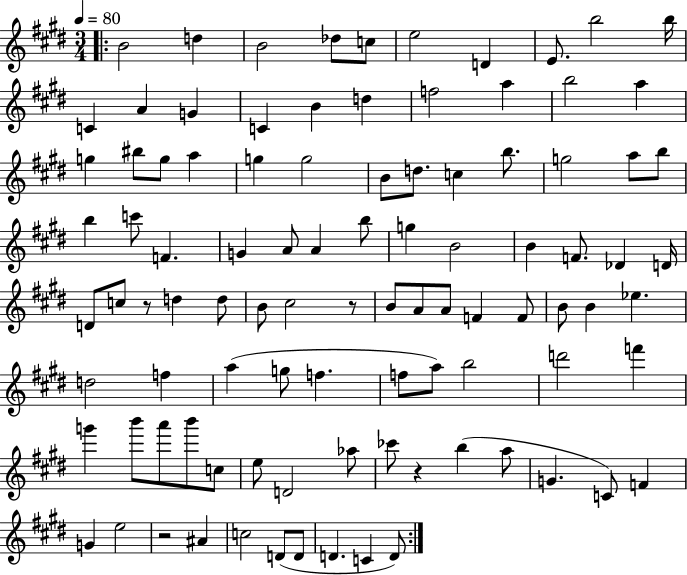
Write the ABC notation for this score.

X:1
T:
M:3/4
L:1/8
Q:1/4=80
K:E
|: B4 =d2 | B4 _d =c | e4 =D2 | E3/2 b4 b/2 |
=C2 A2 =G2 | =C2 B2 =d2 | =f4 a2 | b4 a2 |
=g2 ^b =g a2 | =g2 =g4 | B =d3/2 =c2 b3/2 | =g4 a b |
b2 =c' =F3 | =G2 A A2 b | =g2 B4 | B2 =F3/2 _D2 =D/2 |
=D =c z =d2 =d | B c4 z | B A A =F2 =F | B B2 _e3 |
=d4 =f2 | (a2 =g =f3 | =f a) b4 | =d'4 =f'2 |
=g'2 b' a' b' =c | e =D4 _a | _c' z2 (b2 a | =G3 =C) =F2 |
=G2 e4 | z4 ^A2 | =c4 (=D =D | =D3 =C2 =D) :|